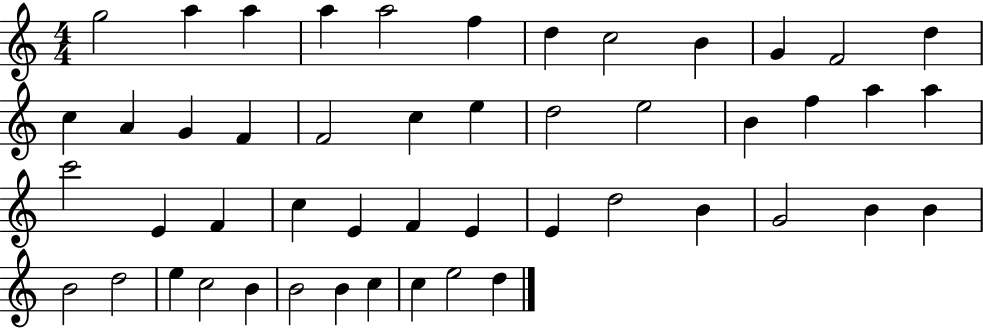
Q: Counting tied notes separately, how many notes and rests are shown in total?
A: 49